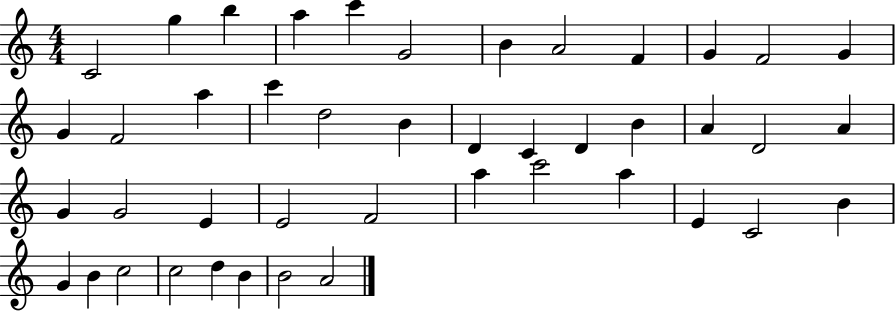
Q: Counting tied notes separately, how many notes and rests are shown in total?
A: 44